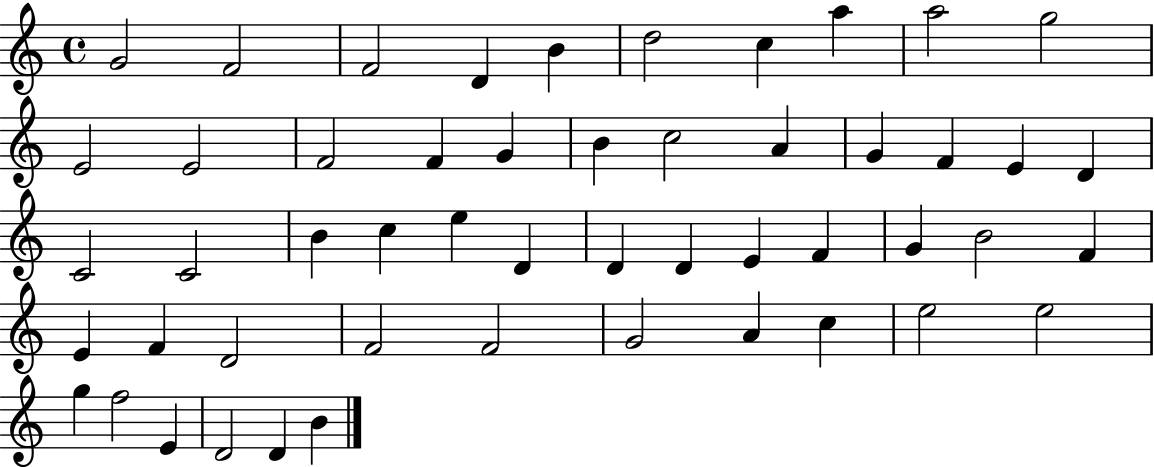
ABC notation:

X:1
T:
M:C
L:1/8
K:C
G4 F4 | F4 D2 B2 | d4 c2 a2 | a4 g4 |
E4 E4 | F4 F2 G2 | B2 c4 A2 | G2 F2 E2 D2 |
C4 C4 | B2 c2 e2 D2 | D2 D2 E2 F2 | G2 B4 F2 |
E2 F2 D4 | F4 F4 | G4 A2 c2 | e4 e4 |
g2 f4 E2 | D4 D2 B2 |]